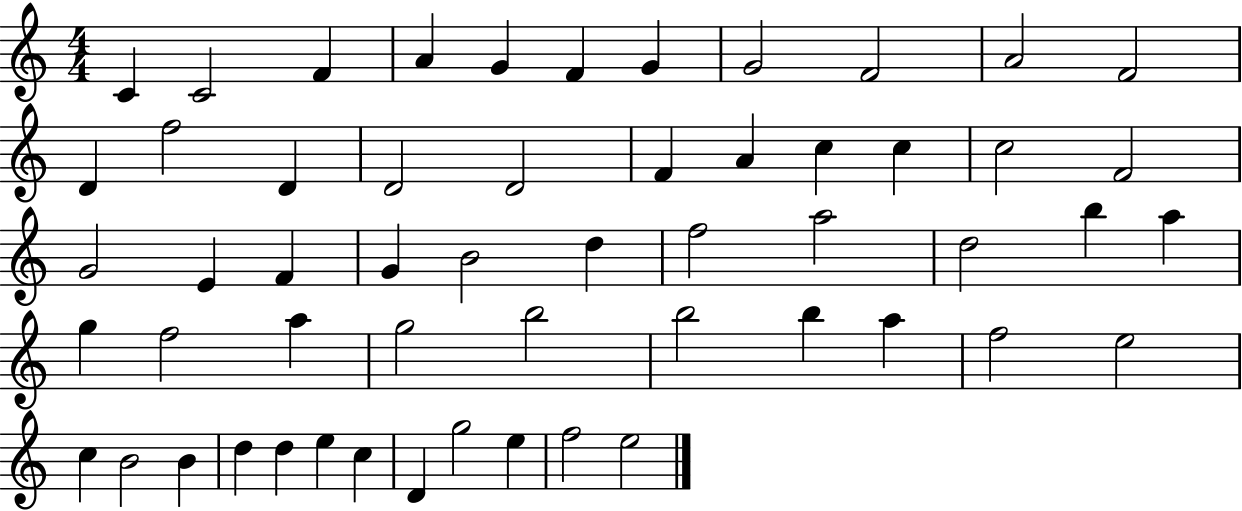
{
  \clef treble
  \numericTimeSignature
  \time 4/4
  \key c \major
  c'4 c'2 f'4 | a'4 g'4 f'4 g'4 | g'2 f'2 | a'2 f'2 | \break d'4 f''2 d'4 | d'2 d'2 | f'4 a'4 c''4 c''4 | c''2 f'2 | \break g'2 e'4 f'4 | g'4 b'2 d''4 | f''2 a''2 | d''2 b''4 a''4 | \break g''4 f''2 a''4 | g''2 b''2 | b''2 b''4 a''4 | f''2 e''2 | \break c''4 b'2 b'4 | d''4 d''4 e''4 c''4 | d'4 g''2 e''4 | f''2 e''2 | \break \bar "|."
}